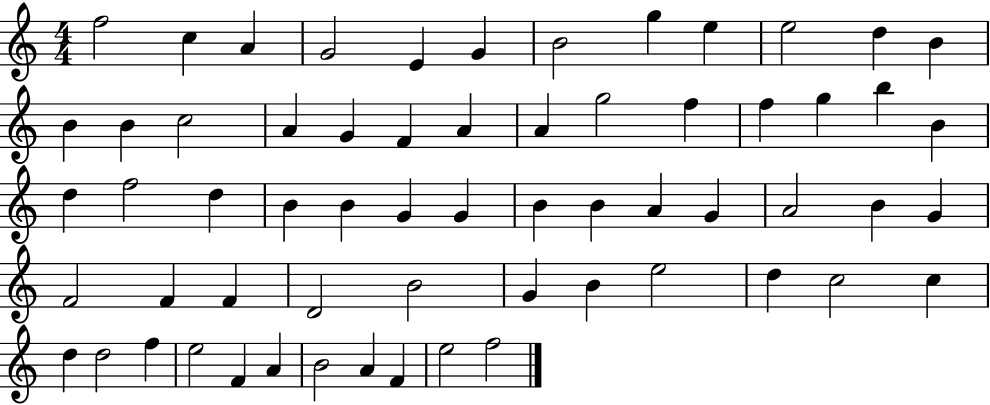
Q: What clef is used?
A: treble